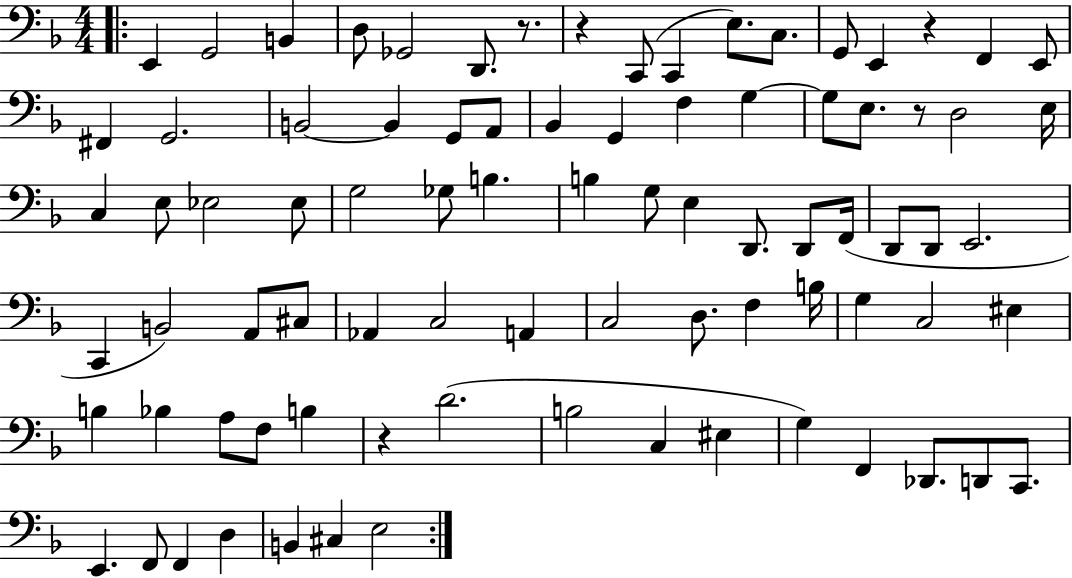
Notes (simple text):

E2/q G2/h B2/q D3/e Gb2/h D2/e. R/e. R/q C2/e C2/q E3/e. C3/e. G2/e E2/q R/q F2/q E2/e F#2/q G2/h. B2/h B2/q G2/e A2/e Bb2/q G2/q F3/q G3/q G3/e E3/e. R/e D3/h E3/s C3/q E3/e Eb3/h Eb3/e G3/h Gb3/e B3/q. B3/q G3/e E3/q D2/e. D2/e F2/s D2/e D2/e E2/h. C2/q B2/h A2/e C#3/e Ab2/q C3/h A2/q C3/h D3/e. F3/q B3/s G3/q C3/h E#3/q B3/q Bb3/q A3/e F3/e B3/q R/q D4/h. B3/h C3/q E#3/q G3/q F2/q Db2/e. D2/e C2/e. E2/q. F2/e F2/q D3/q B2/q C#3/q E3/h